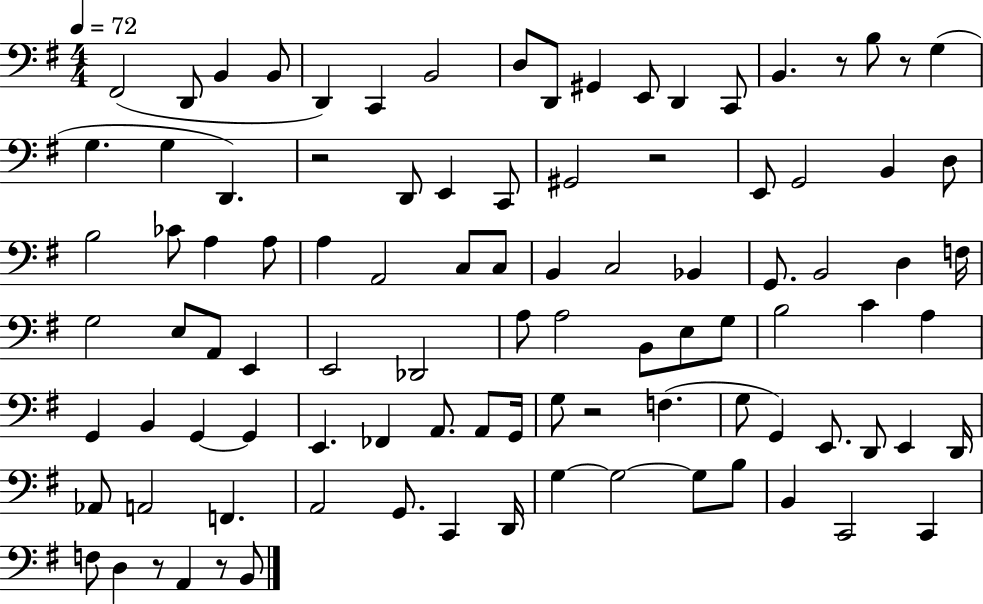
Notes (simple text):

F#2/h D2/e B2/q B2/e D2/q C2/q B2/h D3/e D2/e G#2/q E2/e D2/q C2/e B2/q. R/e B3/e R/e G3/q G3/q. G3/q D2/q. R/h D2/e E2/q C2/e G#2/h R/h E2/e G2/h B2/q D3/e B3/h Cb4/e A3/q A3/e A3/q A2/h C3/e C3/e B2/q C3/h Bb2/q G2/e. B2/h D3/q F3/s G3/h E3/e A2/e E2/q E2/h Db2/h A3/e A3/h B2/e E3/e G3/e B3/h C4/q A3/q G2/q B2/q G2/q G2/q E2/q. Fb2/q A2/e. A2/e G2/s G3/e R/h F3/q. G3/e G2/q E2/e. D2/e E2/q D2/s Ab2/e A2/h F2/q. A2/h G2/e. C2/q D2/s G3/q G3/h G3/e B3/e B2/q C2/h C2/q F3/e D3/q R/e A2/q R/e B2/e